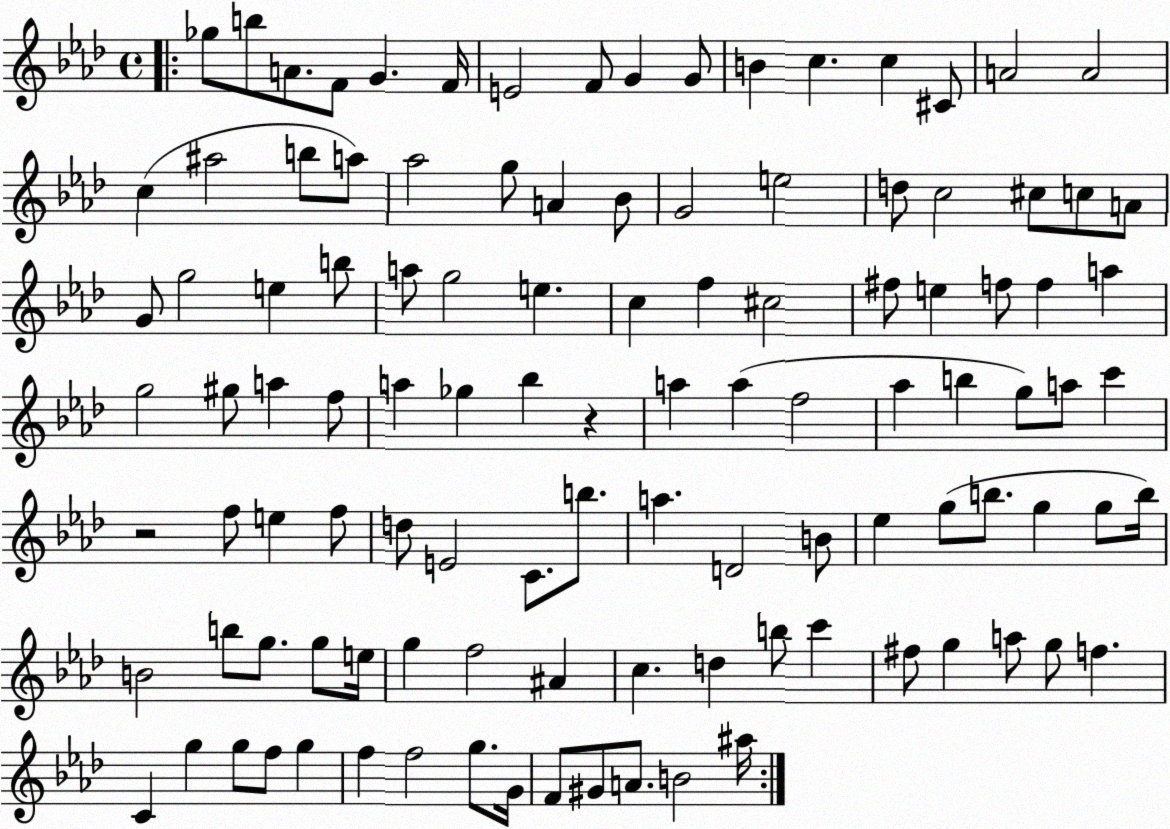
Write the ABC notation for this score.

X:1
T:
M:C
L:1/8
K:Ab
|: _g =b =A3/2 F =G3 F/2 | =E4 F G2 G | =B2 c3 c2 ^C | =A4 =A4 |
(c2 ^a4 =b =a) | a4 g =A2 B | G4 =e4 | =d c4 ^c =c =A |
G g4 =e2 =b | =a g4 =e3 | c2 f2 ^c4 | ^f =e2 =f =f2 =a2 |
g4 ^g =a2 f | =a2 _g2 b2 z2 | =a2 (=a2 f4 | a2 =b2 g) =a c'2 |
z4 f =e2 f | =d =E4 C3/2 =b3/2 | =a3 =D4 =B | e2 (g =b3/2 g2 g =b/2) |
=B4 =b g3/2 g =e/2 | g2 f4 ^A2 | c3 =d2 =b c'2 | ^f g2 =a g =f3 |
C2 g2 g f g2 | f2 f4 g3/2 G/2 | F ^G =A3/2 =B4 ^a/2 :|